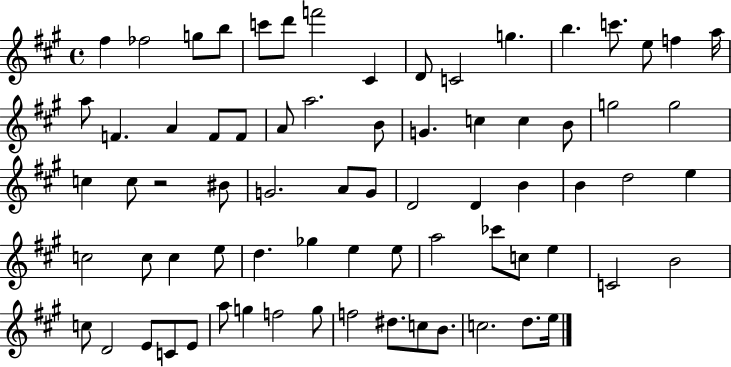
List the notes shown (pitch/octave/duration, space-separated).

F#5/q Fb5/h G5/e B5/e C6/e D6/e F6/h C#4/q D4/e C4/h G5/q. B5/q. C6/e. E5/e F5/q A5/s A5/e F4/q. A4/q F4/e F4/e A4/e A5/h. B4/e G4/q. C5/q C5/q B4/e G5/h G5/h C5/q C5/e R/h B#4/e G4/h. A4/e G4/e D4/h D4/q B4/q B4/q D5/h E5/q C5/h C5/e C5/q E5/e D5/q. Gb5/q E5/q E5/e A5/h Cb6/e C5/e E5/q C4/h B4/h C5/e D4/h E4/e C4/e E4/e A5/e G5/q F5/h G5/e F5/h D#5/e. C5/e B4/e. C5/h. D5/e. E5/s